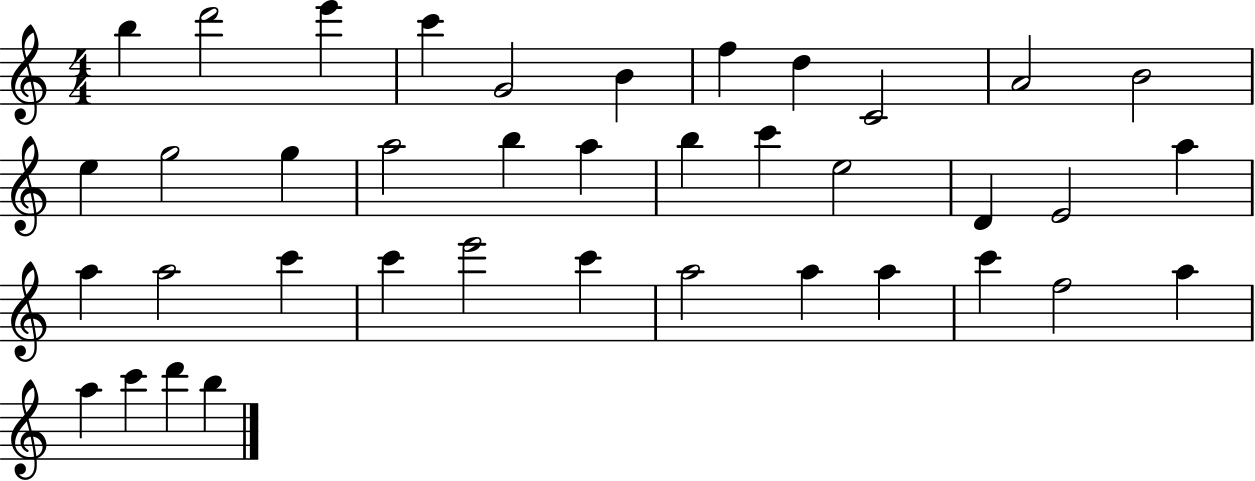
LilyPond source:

{
  \clef treble
  \numericTimeSignature
  \time 4/4
  \key c \major
  b''4 d'''2 e'''4 | c'''4 g'2 b'4 | f''4 d''4 c'2 | a'2 b'2 | \break e''4 g''2 g''4 | a''2 b''4 a''4 | b''4 c'''4 e''2 | d'4 e'2 a''4 | \break a''4 a''2 c'''4 | c'''4 e'''2 c'''4 | a''2 a''4 a''4 | c'''4 f''2 a''4 | \break a''4 c'''4 d'''4 b''4 | \bar "|."
}